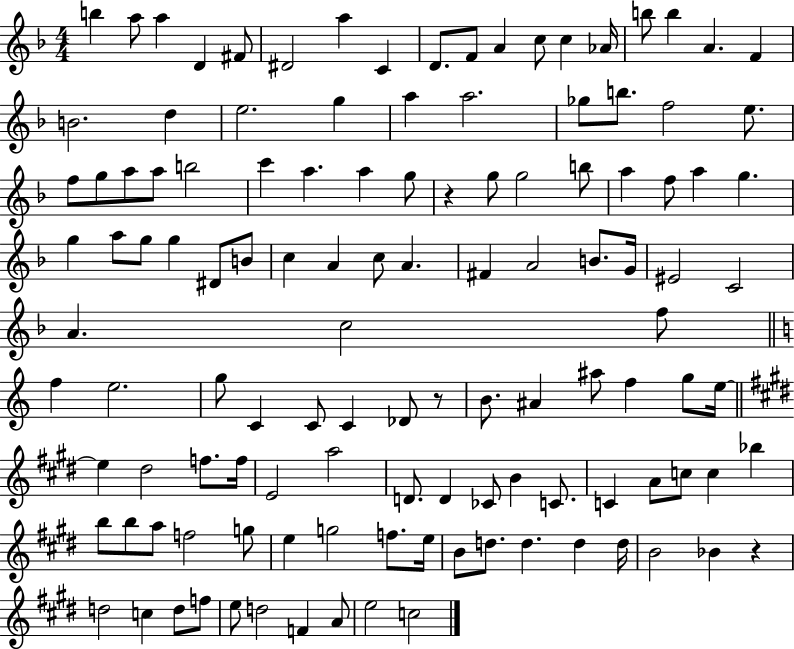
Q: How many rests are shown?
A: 3